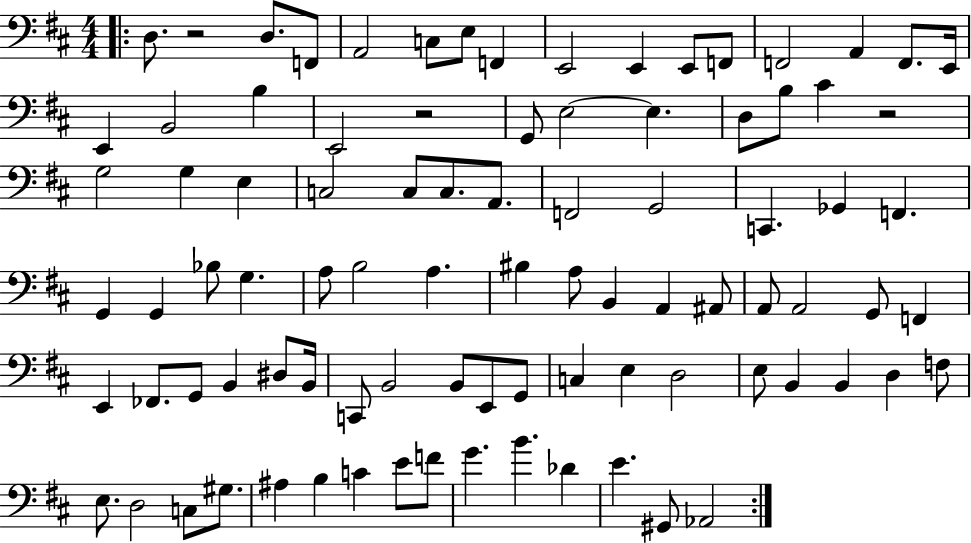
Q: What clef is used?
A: bass